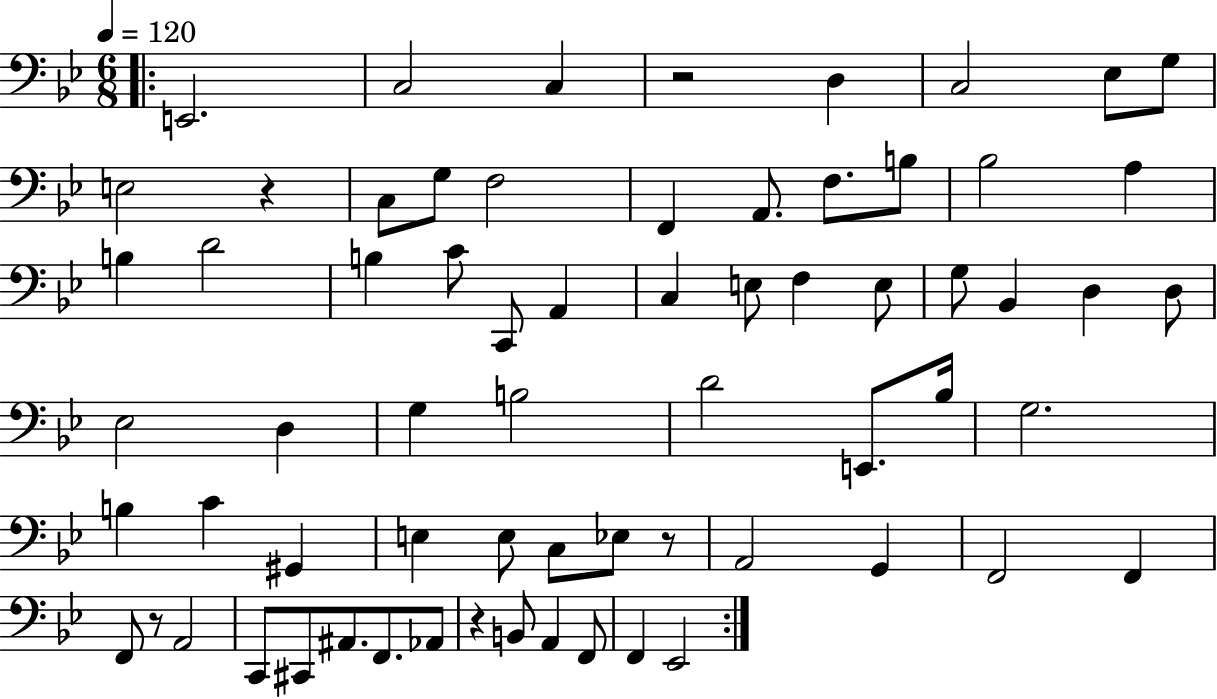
{
  \clef bass
  \numericTimeSignature
  \time 6/8
  \key bes \major
  \tempo 4 = 120
  \repeat volta 2 { \bar ".|:" e,2. | c2 c4 | r2 d4 | c2 ees8 g8 | \break e2 r4 | c8 g8 f2 | f,4 a,8. f8. b8 | bes2 a4 | \break b4 d'2 | b4 c'8 c,8 a,4 | c4 e8 f4 e8 | g8 bes,4 d4 d8 | \break ees2 d4 | g4 b2 | d'2 e,8. bes16 | g2. | \break b4 c'4 gis,4 | e4 e8 c8 ees8 r8 | a,2 g,4 | f,2 f,4 | \break f,8 r8 a,2 | c,8 cis,8 ais,8. f,8. aes,8 | r4 b,8 a,4 f,8 | f,4 ees,2 | \break }
}